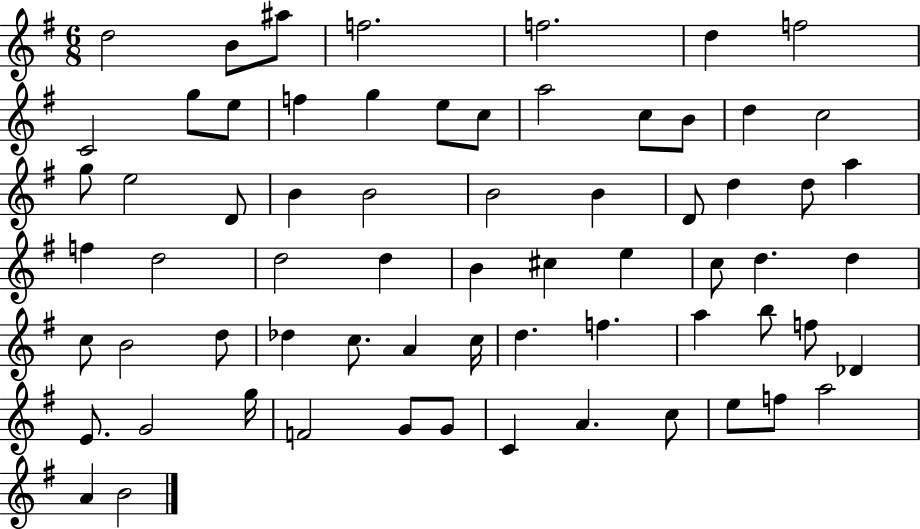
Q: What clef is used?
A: treble